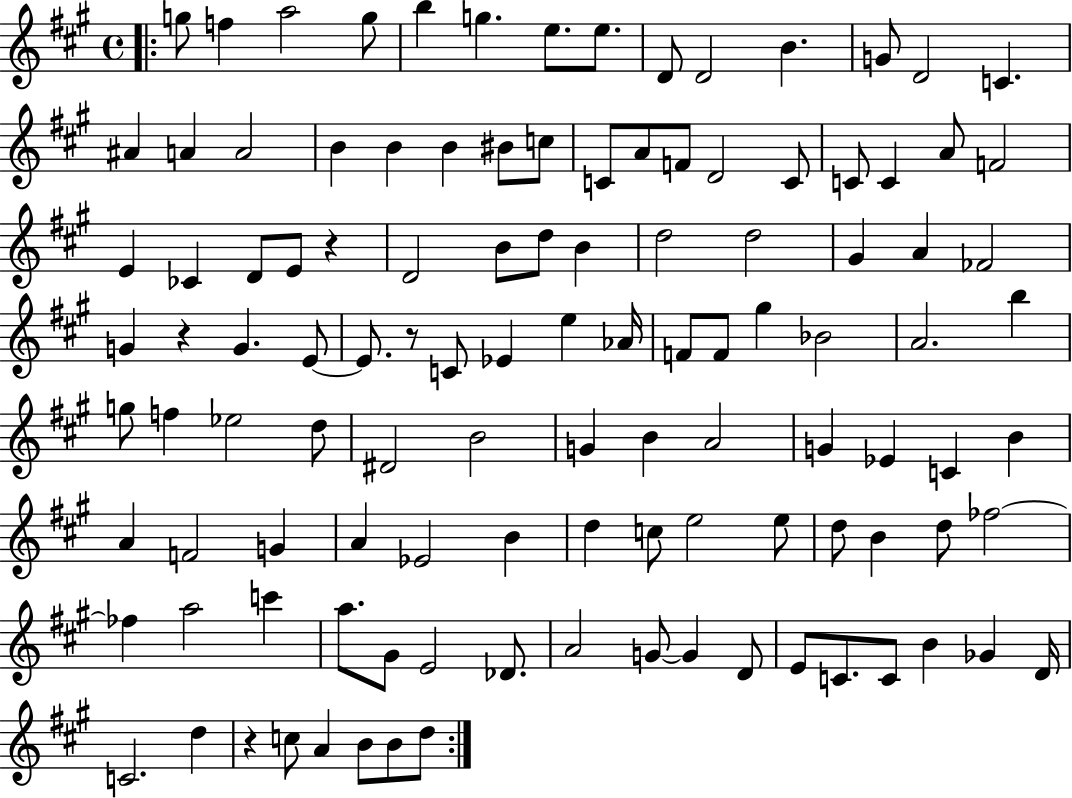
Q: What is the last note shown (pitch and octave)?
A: D5